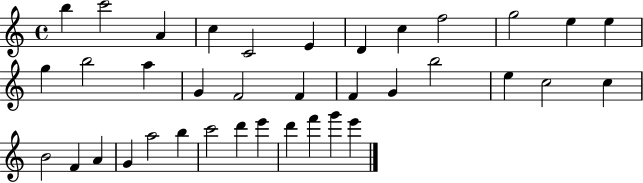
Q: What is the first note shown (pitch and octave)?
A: B5